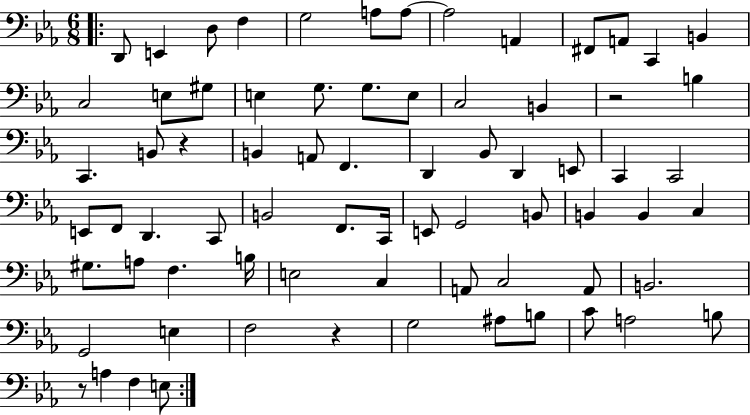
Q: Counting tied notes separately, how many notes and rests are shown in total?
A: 73